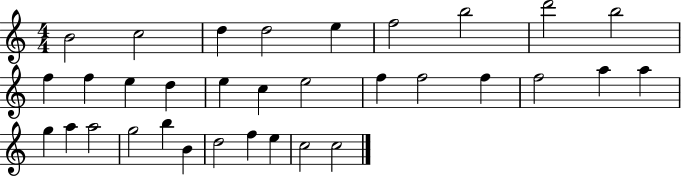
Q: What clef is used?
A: treble